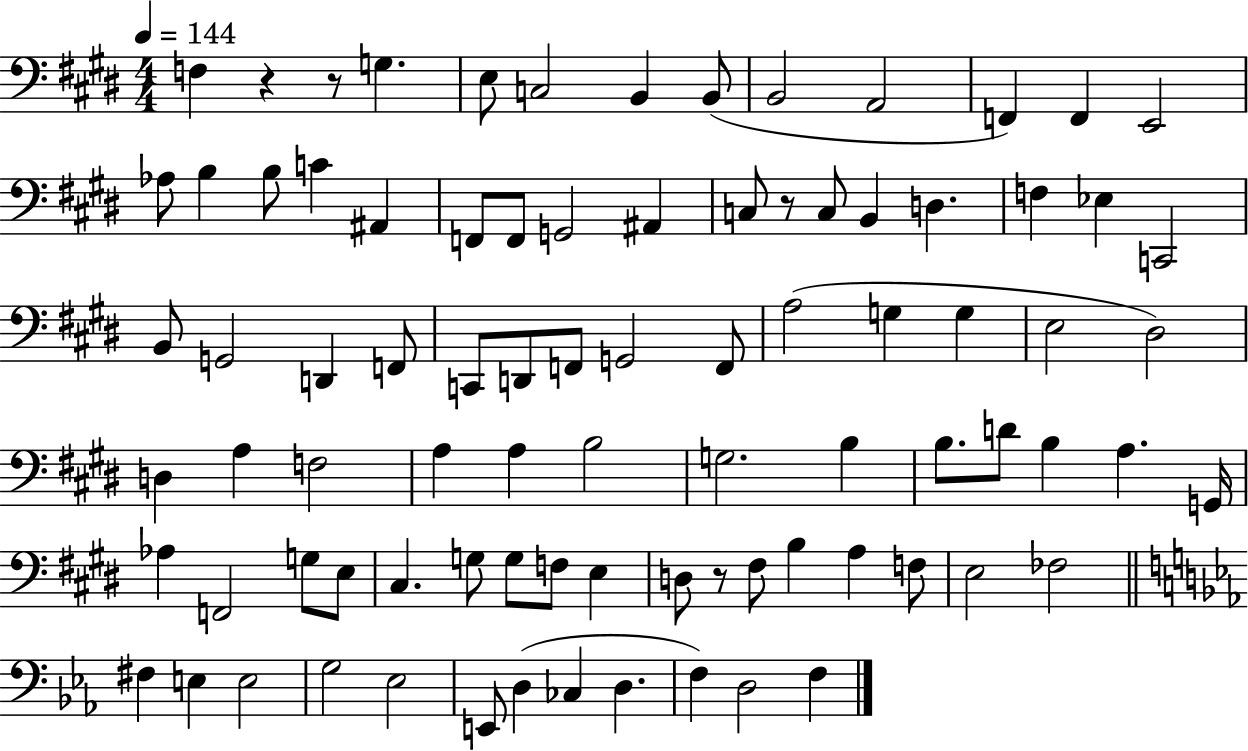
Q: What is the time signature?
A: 4/4